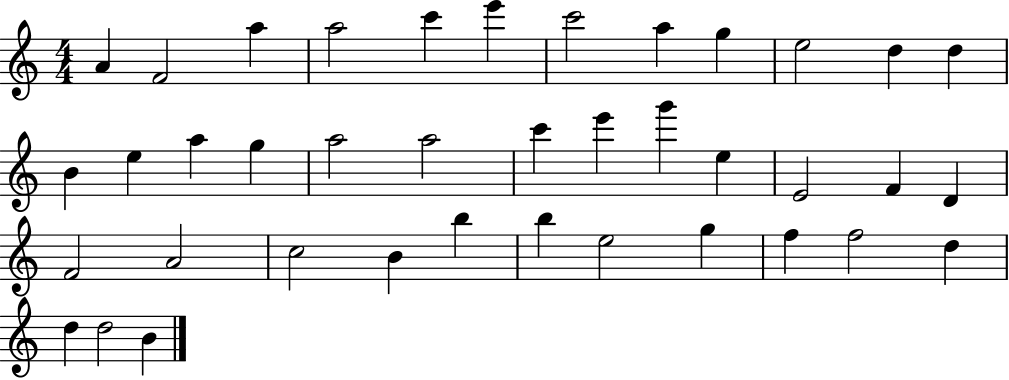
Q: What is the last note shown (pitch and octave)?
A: B4